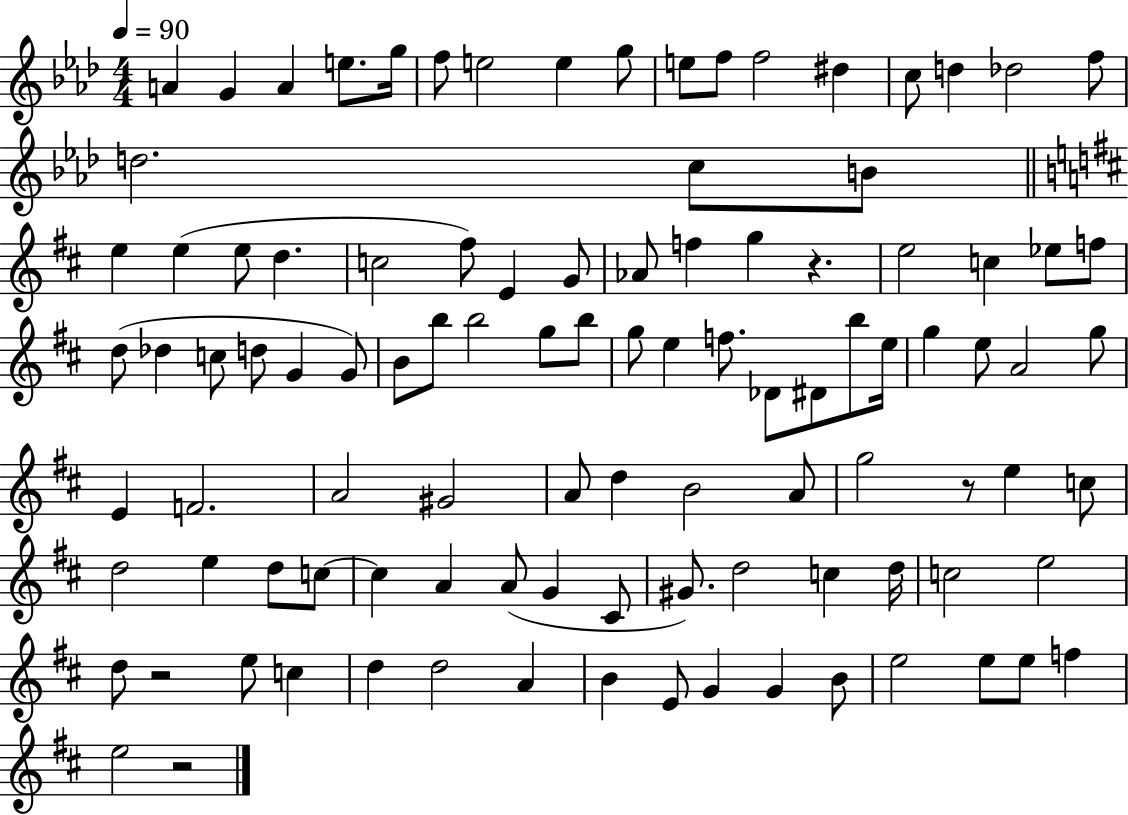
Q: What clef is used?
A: treble